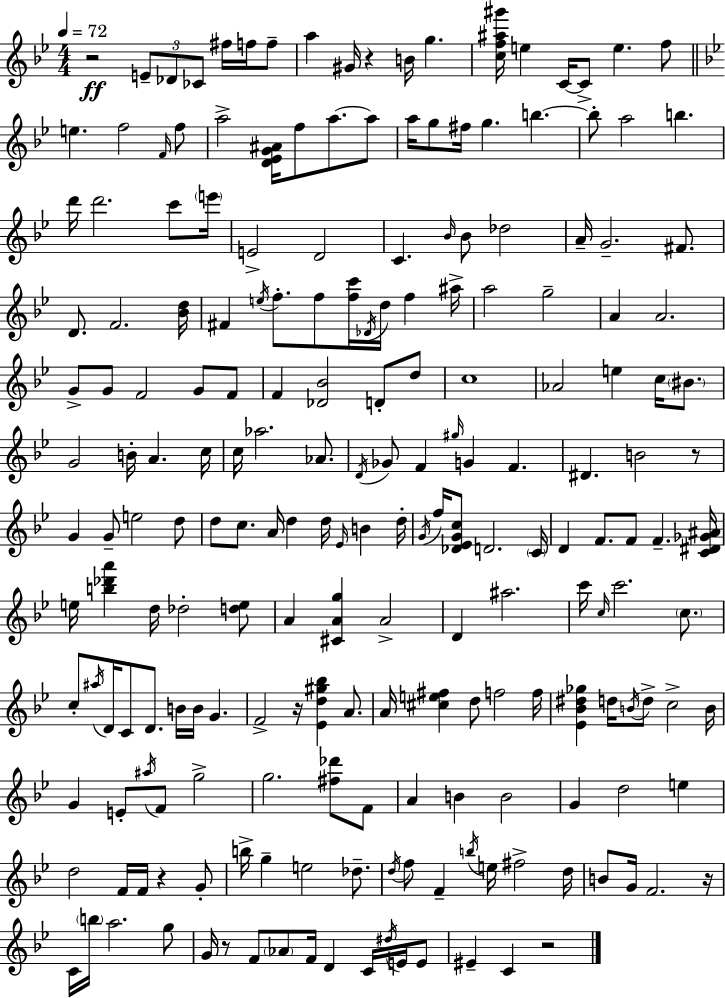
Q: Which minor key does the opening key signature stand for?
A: G minor